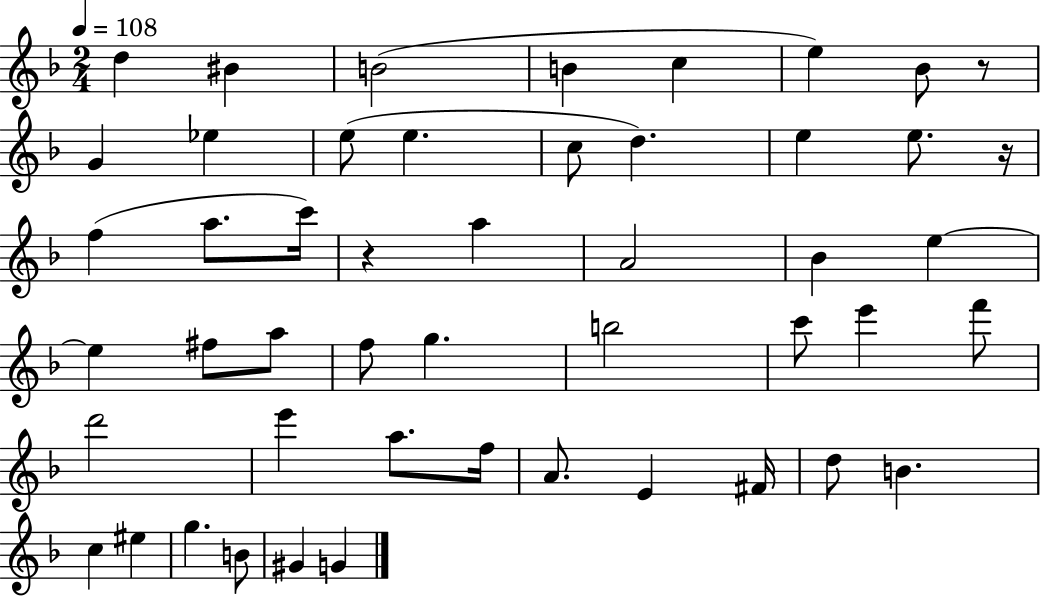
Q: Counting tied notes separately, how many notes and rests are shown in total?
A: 49